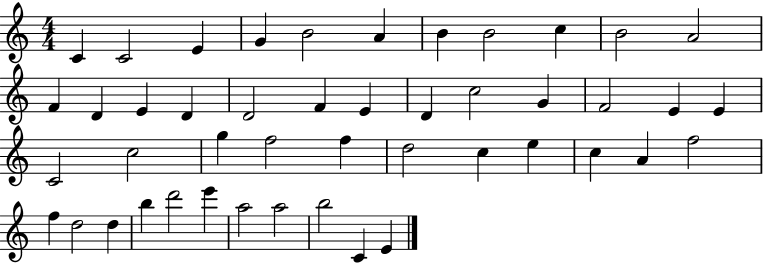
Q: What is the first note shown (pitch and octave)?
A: C4